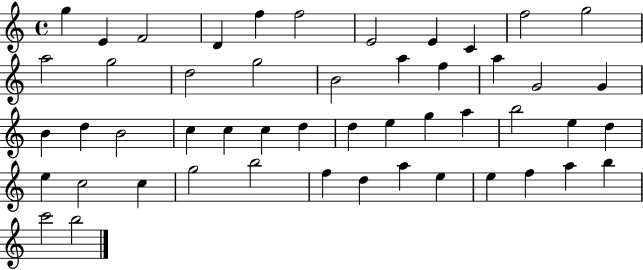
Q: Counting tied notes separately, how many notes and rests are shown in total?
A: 50